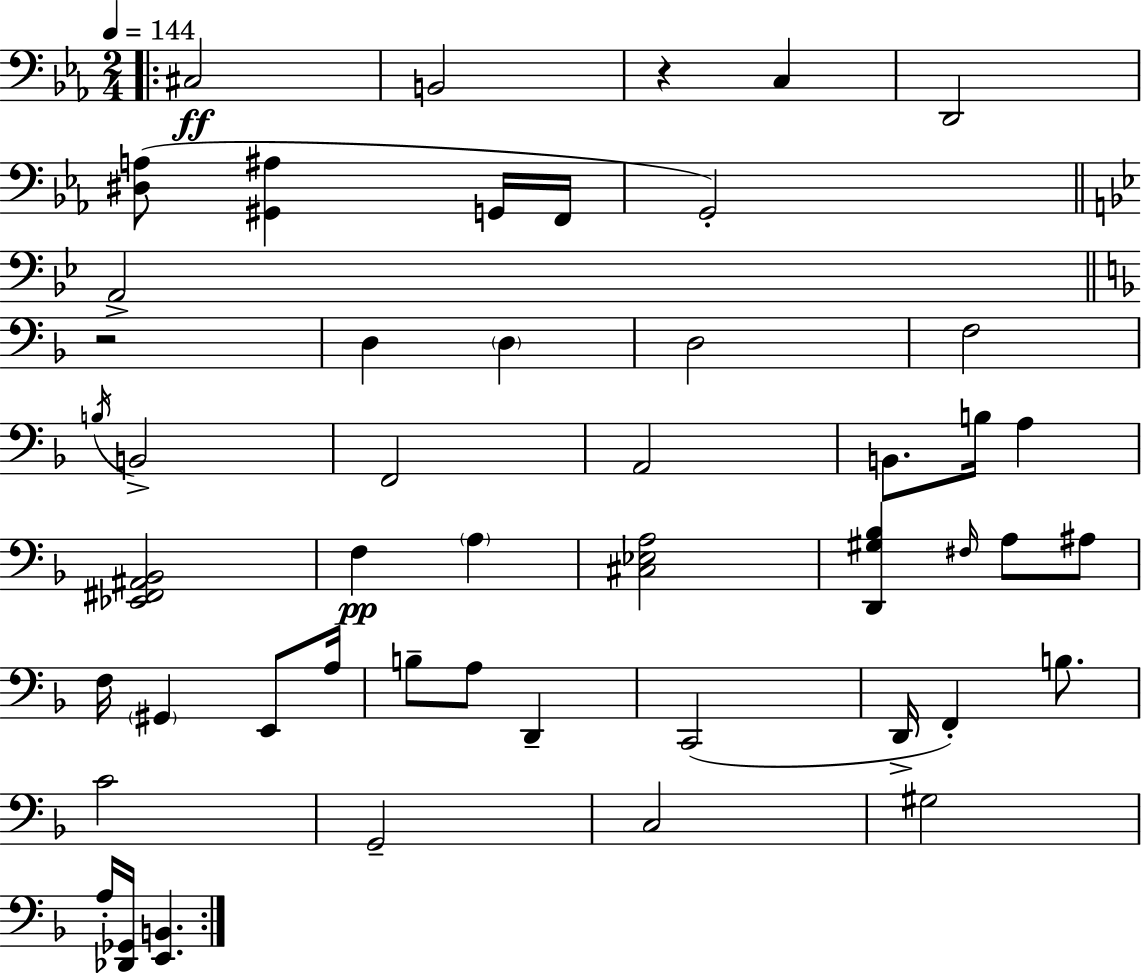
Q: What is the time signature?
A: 2/4